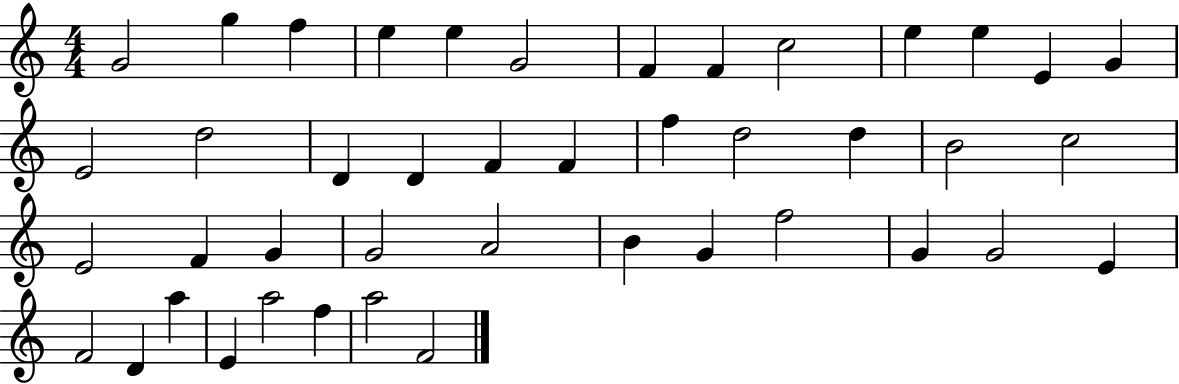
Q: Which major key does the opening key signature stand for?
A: C major